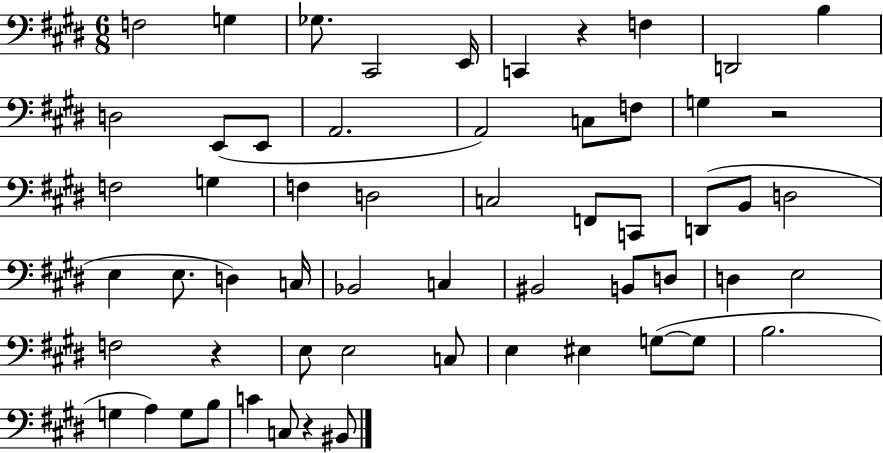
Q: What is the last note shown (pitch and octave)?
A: B#2